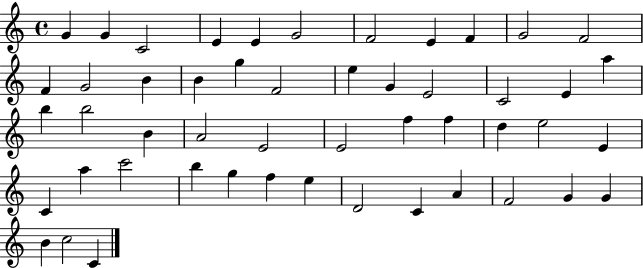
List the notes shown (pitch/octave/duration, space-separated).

G4/q G4/q C4/h E4/q E4/q G4/h F4/h E4/q F4/q G4/h F4/h F4/q G4/h B4/q B4/q G5/q F4/h E5/q G4/q E4/h C4/h E4/q A5/q B5/q B5/h B4/q A4/h E4/h E4/h F5/q F5/q D5/q E5/h E4/q C4/q A5/q C6/h B5/q G5/q F5/q E5/q D4/h C4/q A4/q F4/h G4/q G4/q B4/q C5/h C4/q